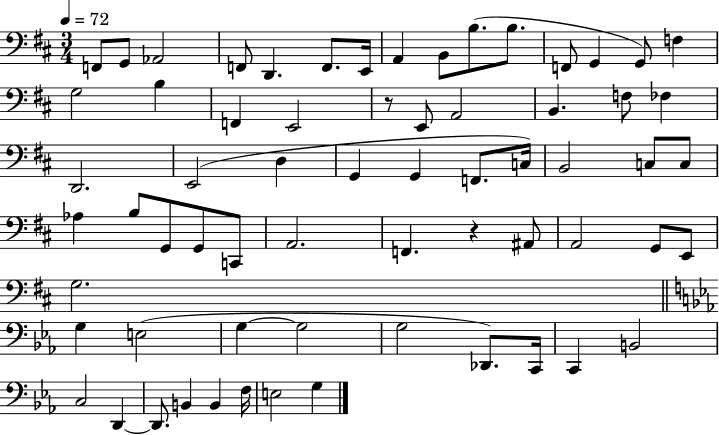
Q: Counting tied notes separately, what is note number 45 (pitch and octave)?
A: E2